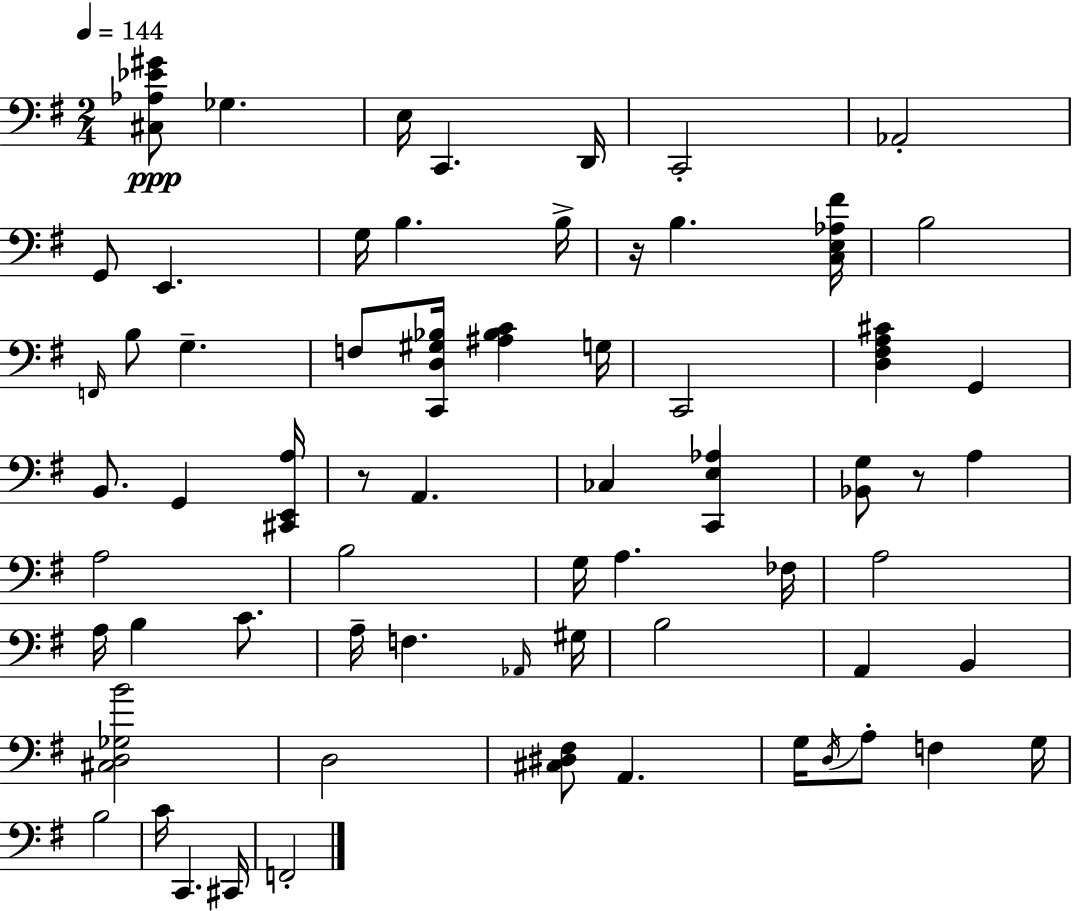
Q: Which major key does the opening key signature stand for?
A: G major